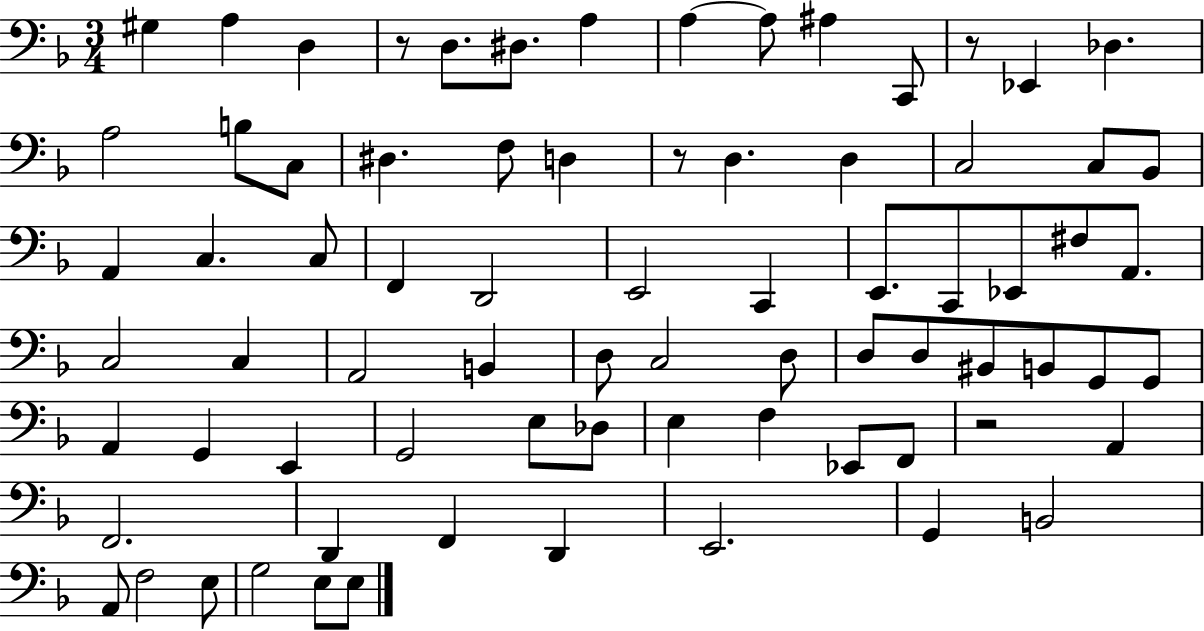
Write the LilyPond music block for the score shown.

{
  \clef bass
  \numericTimeSignature
  \time 3/4
  \key f \major
  gis4 a4 d4 | r8 d8. dis8. a4 | a4~ a8 ais4 c,8 | r8 ees,4 des4. | \break a2 b8 c8 | dis4. f8 d4 | r8 d4. d4 | c2 c8 bes,8 | \break a,4 c4. c8 | f,4 d,2 | e,2 c,4 | e,8. c,8 ees,8 fis8 a,8. | \break c2 c4 | a,2 b,4 | d8 c2 d8 | d8 d8 bis,8 b,8 g,8 g,8 | \break a,4 g,4 e,4 | g,2 e8 des8 | e4 f4 ees,8 f,8 | r2 a,4 | \break f,2. | d,4 f,4 d,4 | e,2. | g,4 b,2 | \break a,8 f2 e8 | g2 e8 e8 | \bar "|."
}